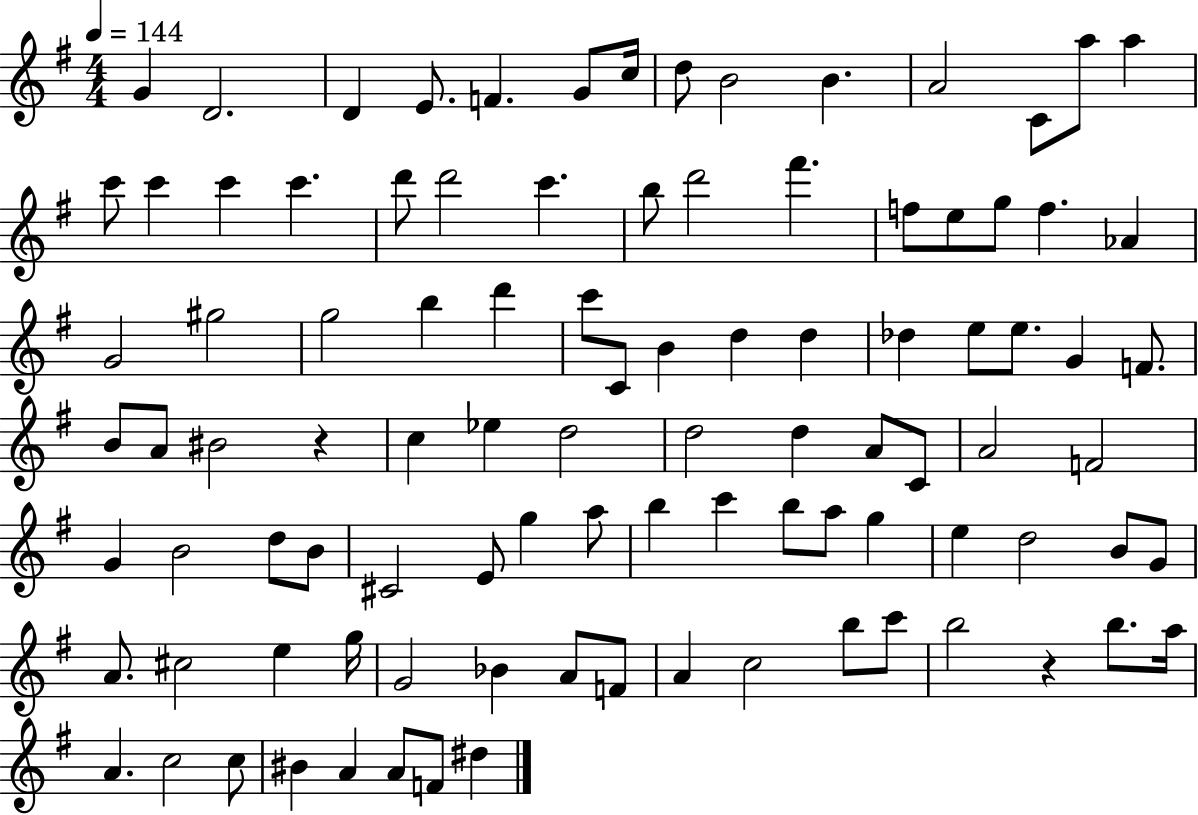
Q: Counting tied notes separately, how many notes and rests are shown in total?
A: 98